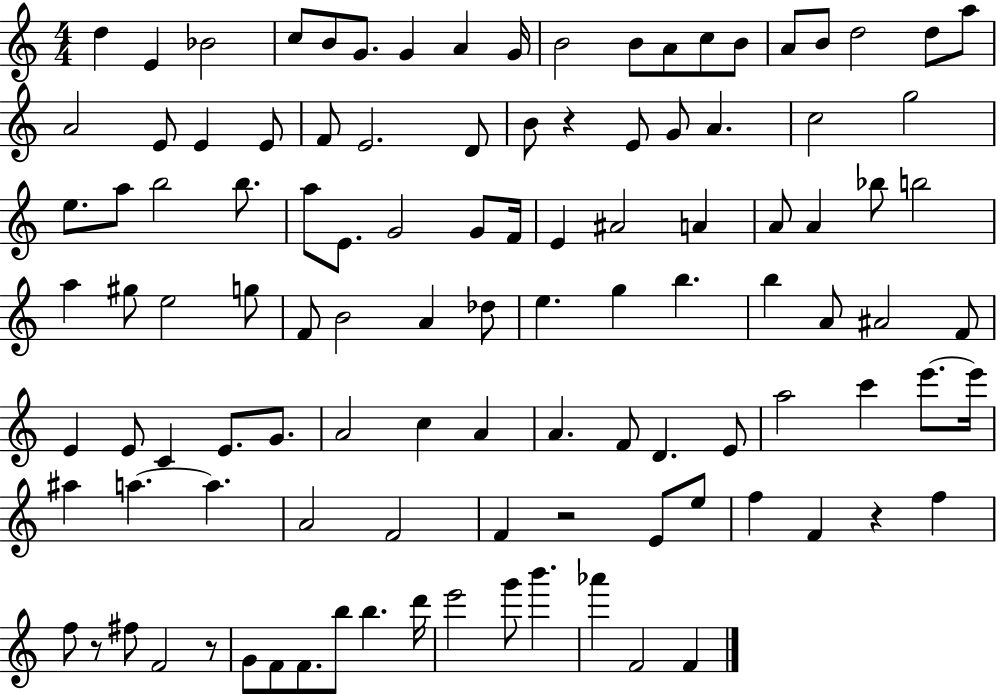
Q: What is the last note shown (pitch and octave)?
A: F4